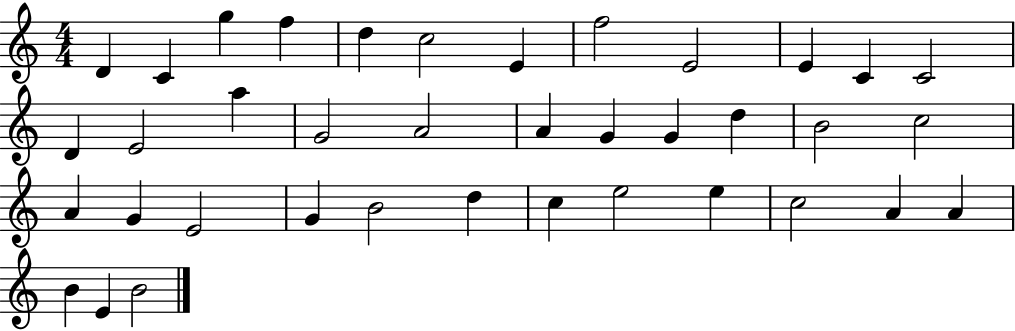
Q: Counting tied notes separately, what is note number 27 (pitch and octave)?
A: G4